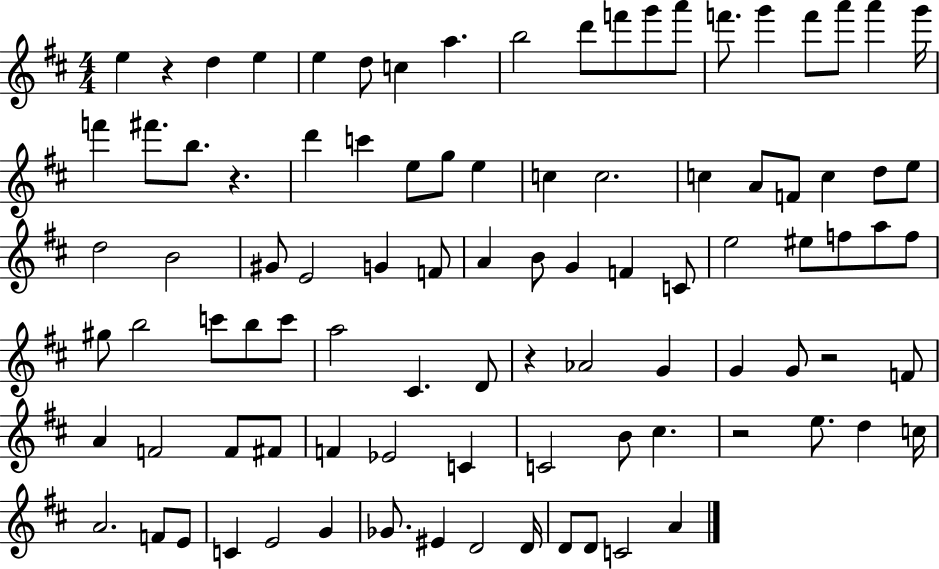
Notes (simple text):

E5/q R/q D5/q E5/q E5/q D5/e C5/q A5/q. B5/h D6/e F6/e G6/e A6/e F6/e. G6/q F6/e A6/e A6/q G6/s F6/q F#6/e. B5/e. R/q. D6/q C6/q E5/e G5/e E5/q C5/q C5/h. C5/q A4/e F4/e C5/q D5/e E5/e D5/h B4/h G#4/e E4/h G4/q F4/e A4/q B4/e G4/q F4/q C4/e E5/h E#5/e F5/e A5/e F5/e G#5/e B5/h C6/e B5/e C6/e A5/h C#4/q. D4/e R/q Ab4/h G4/q G4/q G4/e R/h F4/e A4/q F4/h F4/e F#4/e F4/q Eb4/h C4/q C4/h B4/e C#5/q. R/h E5/e. D5/q C5/s A4/h. F4/e E4/e C4/q E4/h G4/q Gb4/e. E#4/q D4/h D4/s D4/e D4/e C4/h A4/q